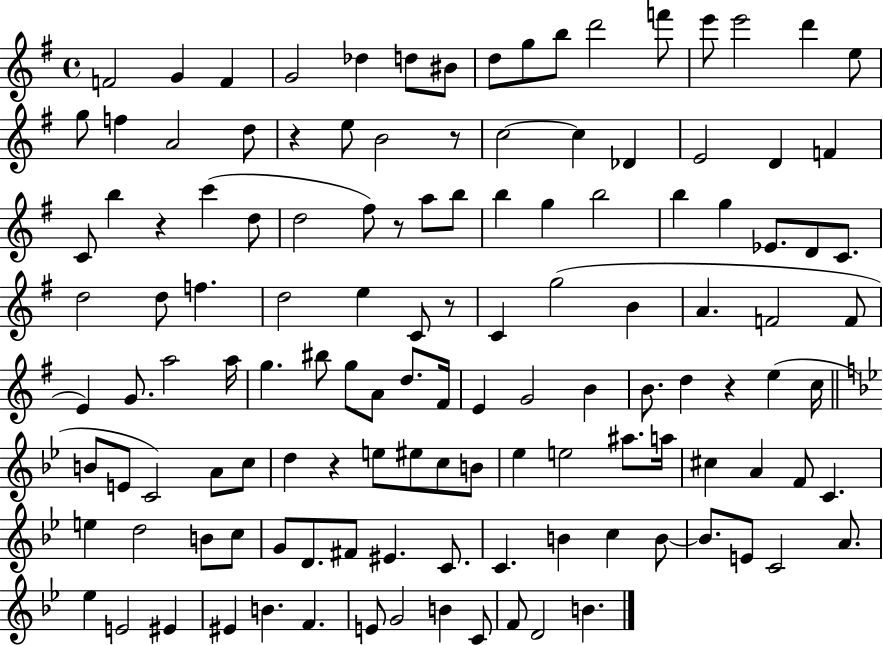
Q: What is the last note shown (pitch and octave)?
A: B4